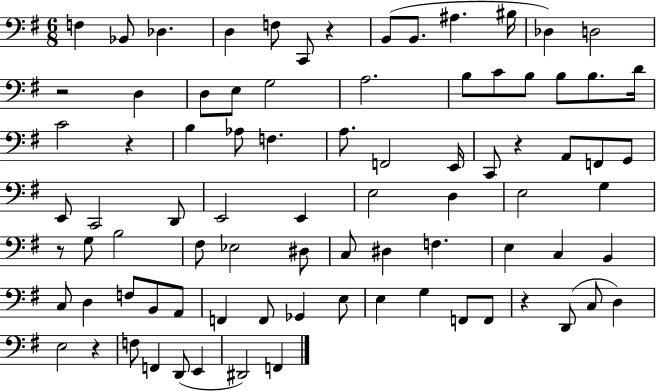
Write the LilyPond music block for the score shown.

{
  \clef bass
  \numericTimeSignature
  \time 6/8
  \key g \major
  f4 bes,8 des4. | d4 f8 c,8 r4 | b,8( b,8. ais4. bis16 | des4) d2 | \break r2 d4 | d8 e8 g2 | a2. | b8 c'8 b8 b8 b8. d'16 | \break c'2 r4 | b4 aes8 f4. | a8. f,2 e,16 | c,8 r4 a,8 f,8 g,8 | \break e,8 c,2 d,8 | e,2 e,4 | e2 d4 | e2 g4 | \break r8 g8 b2 | fis8 ees2 dis8 | c8 dis4 f4. | e4 c4 b,4 | \break c8 d4 f8 b,8 a,8 | f,4 f,8 ges,4 e8 | e4 g4 f,8 f,8 | r4 d,8( c8 d4) | \break e2 r4 | f8 f,4 d,8( e,4 | dis,2) f,4 | \bar "|."
}